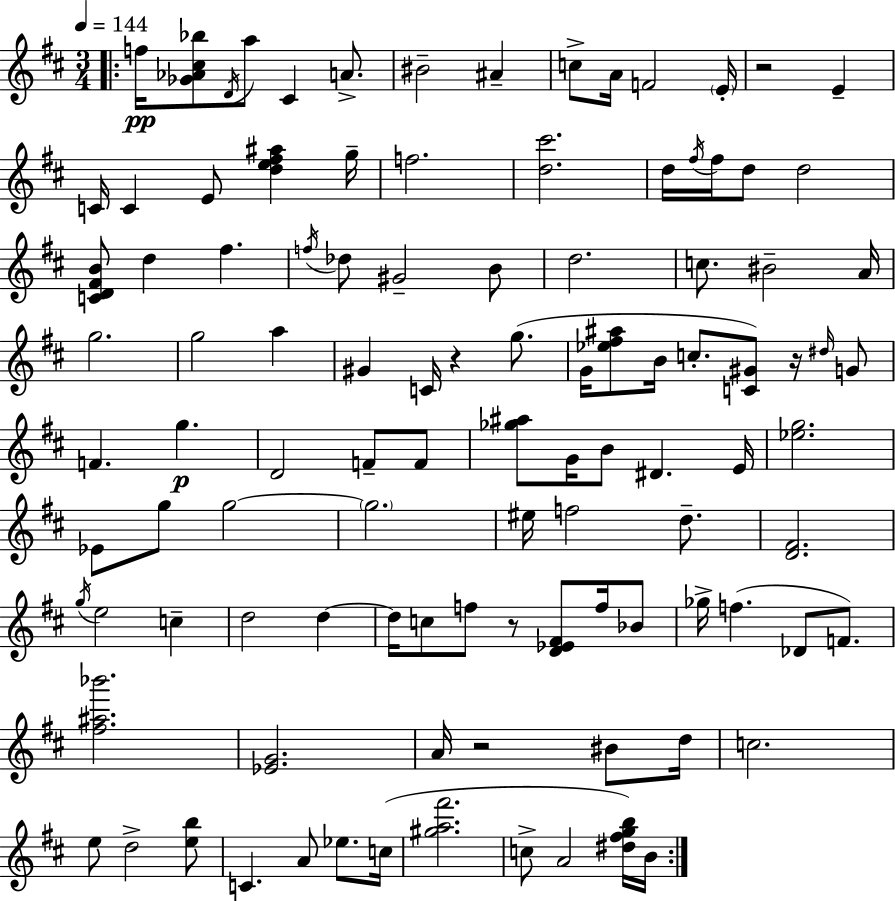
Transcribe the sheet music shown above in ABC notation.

X:1
T:
M:3/4
L:1/8
Q:1/4=144
K:D
|: !pp!=f/2 [_G_Ac_b] {/D/2} =a C2 !accent!=A3/2 | !tenuto!^B4 !tenuto!^A2 | !accent!=c A/2 =F4 .E/2 | z4 !tenuto!E2 |
=C/2 =C2 E [def^a]2 !tenuto!g/2 | =f6 | [dc']6 | d/2 {/f/2} f/2 d d4 |
[=CDFB] d2 f3 | {/=f/2} _d !tenuto!^G4 B | d6 | =c3/2 !tenuto!^B4 A/2 |
g6 | g4 a2 | ^G2 =C/2 z2 (=g3/2 | G/2 [_ef^a] B/2 .=c3/2 [=C^G]) z/2 {^d/2} =G |
=F3 !p!g3 | D4 !tenuto!=F =F | [_g^a] =G/2 B ^D3 E/2 | [_eg]6 |
_E g g4- | g6 | ^e/2 =f4 !tenuto!d3/2 | [DF]6 |
{/g/2} e4 !tenuto!=c2 | d4 d2- | d/2 =c =f z [D_E^F] =f/2 _B | !accent!_g/2 (=f3 _D =F3/2) |
[f^a_b']6 | [_EG]6 | A/2 z4 ^B d/2 | =c6 |
e !accent!d4 [eb] | =C3 A _e3/2 (=c/2 | [^gaf']6 | !accent!=c A4 [^dfgb]/2) B/2 :|